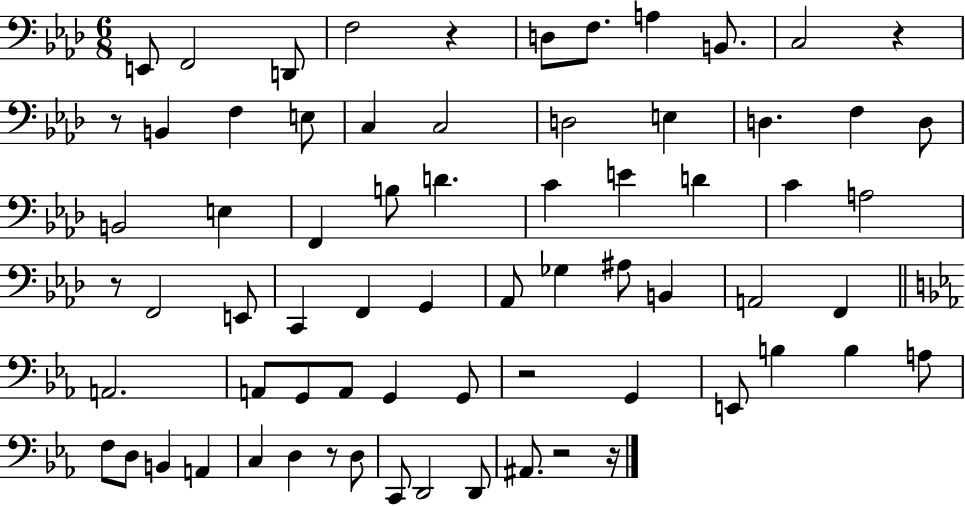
{
  \clef bass
  \numericTimeSignature
  \time 6/8
  \key aes \major
  e,8 f,2 d,8 | f2 r4 | d8 f8. a4 b,8. | c2 r4 | \break r8 b,4 f4 e8 | c4 c2 | d2 e4 | d4. f4 d8 | \break b,2 e4 | f,4 b8 d'4. | c'4 e'4 d'4 | c'4 a2 | \break r8 f,2 e,8 | c,4 f,4 g,4 | aes,8 ges4 ais8 b,4 | a,2 f,4 | \break \bar "||" \break \key ees \major a,2. | a,8 g,8 a,8 g,4 g,8 | r2 g,4 | e,8 b4 b4 a8 | \break f8 d8 b,4 a,4 | c4 d4 r8 d8 | c,8 d,2 d,8 | ais,8. r2 r16 | \break \bar "|."
}